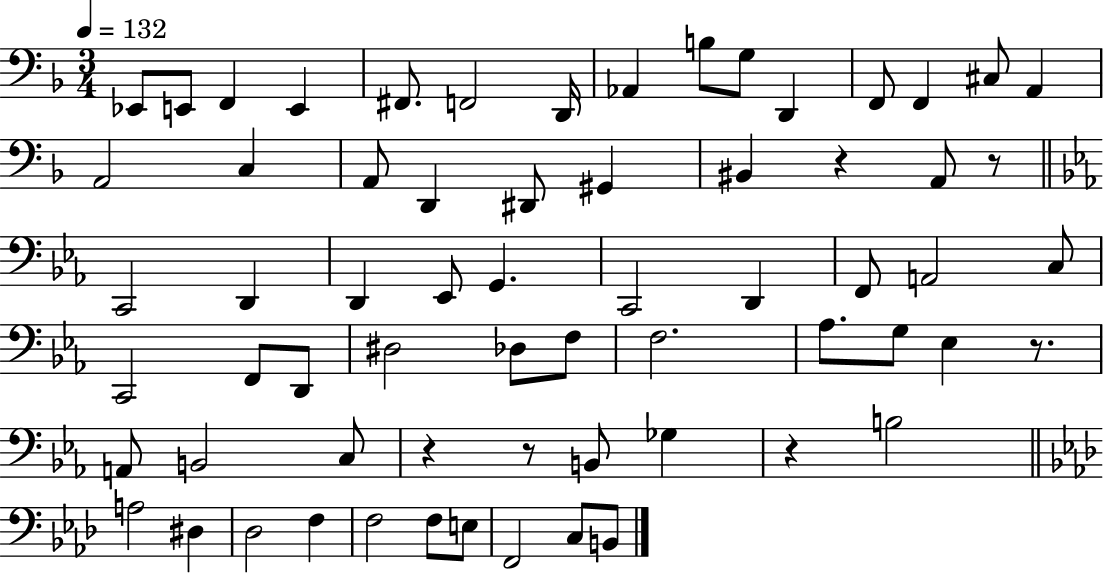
{
  \clef bass
  \numericTimeSignature
  \time 3/4
  \key f \major
  \tempo 4 = 132
  ees,8 e,8 f,4 e,4 | fis,8. f,2 d,16 | aes,4 b8 g8 d,4 | f,8 f,4 cis8 a,4 | \break a,2 c4 | a,8 d,4 dis,8 gis,4 | bis,4 r4 a,8 r8 | \bar "||" \break \key ees \major c,2 d,4 | d,4 ees,8 g,4. | c,2 d,4 | f,8 a,2 c8 | \break c,2 f,8 d,8 | dis2 des8 f8 | f2. | aes8. g8 ees4 r8. | \break a,8 b,2 c8 | r4 r8 b,8 ges4 | r4 b2 | \bar "||" \break \key aes \major a2 dis4 | des2 f4 | f2 f8 e8 | f,2 c8 b,8 | \break \bar "|."
}